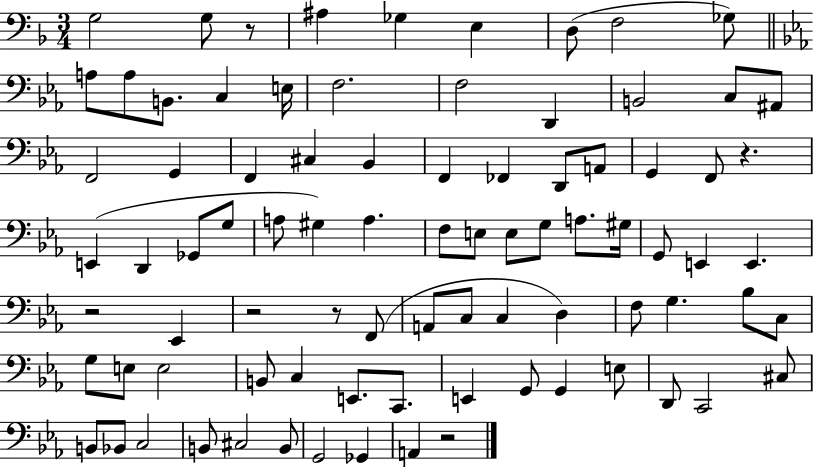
X:1
T:
M:3/4
L:1/8
K:F clef=bass
G,4 G, z | ^A,2 _G,2 E,2 | (D, F,4 _G,) ||
K:Cm clef=bass
=A, =A, =B,,3/2 C,2 =E,/2 | F,6 | F,4 D,,2 | =B,,4 C, ^A,, |
F,,4 G,,2 | F,,2 ^C,2 B,,2 | F,,2 _F,,2 D,, =A,, | G,,2 F,, z3 |
(=E,,2 D,,2 _G,, =G, | =A, ^G,2) =A,3 | F, =E, =E, G, =A,3/2 ^G,/2 | G,, =E,,2 =E,,3 |
z4 E,,2 | z4 z (F,, | =A,, C, C,2 D,2) | F, G,3 B, C, |
G, =E, =E,4 | =B,, C,2 =E,,3/2 C,,3/2 | =E,,2 G,, G,,2 =E, | D,, C,,4 ^C, |
=B,, _B,, C,4 | =B,, ^C,4 =B,, | G,,4 _G,,2 | =A,,2 z4 |]